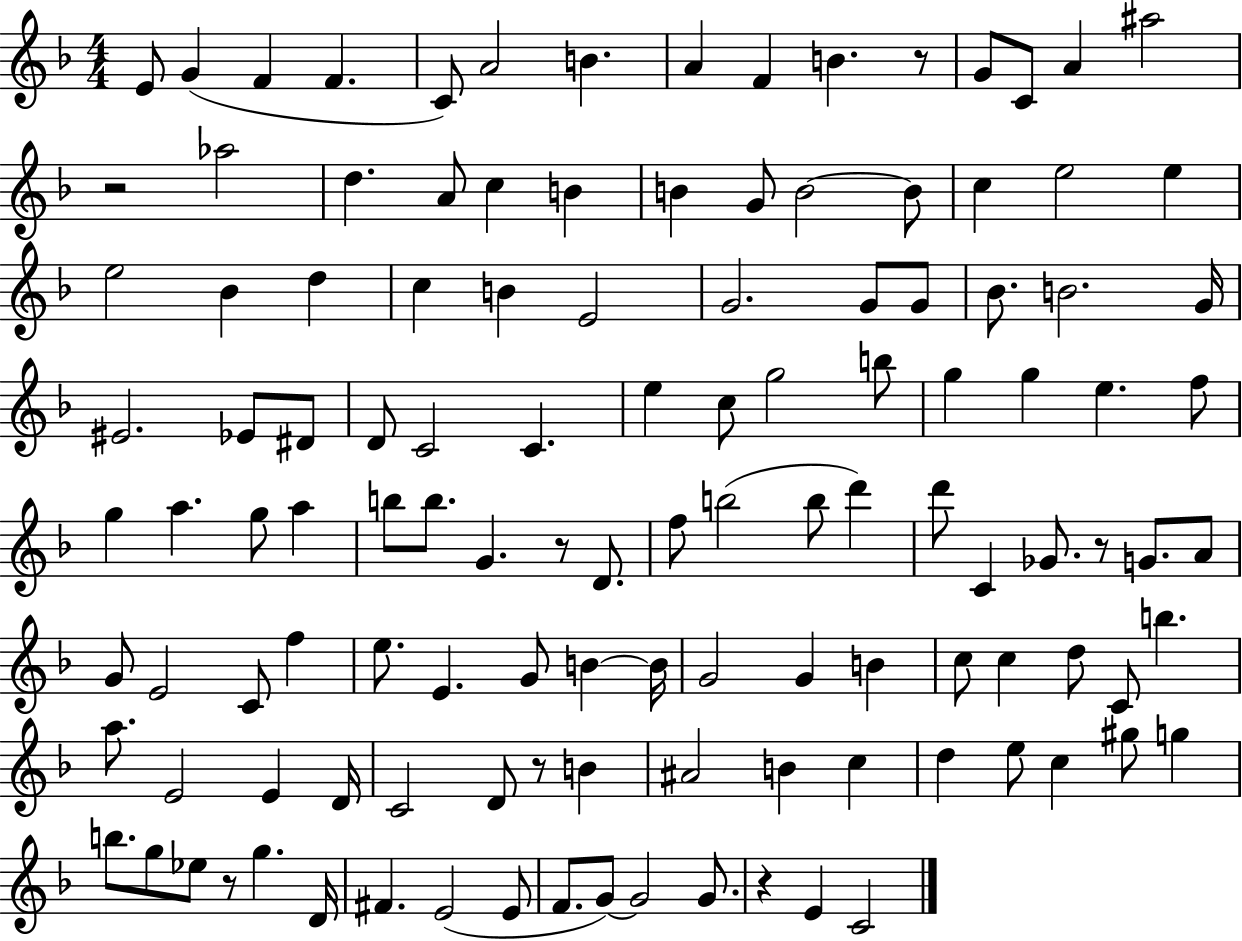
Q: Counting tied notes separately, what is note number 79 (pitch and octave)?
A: G4